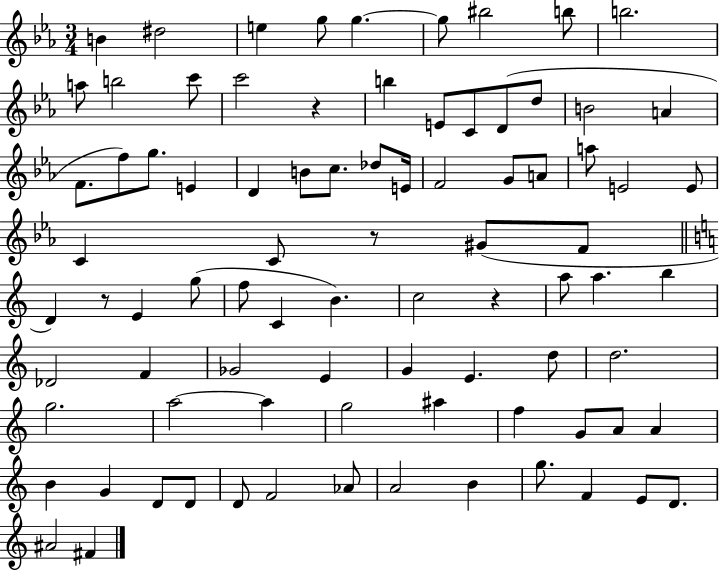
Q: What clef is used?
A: treble